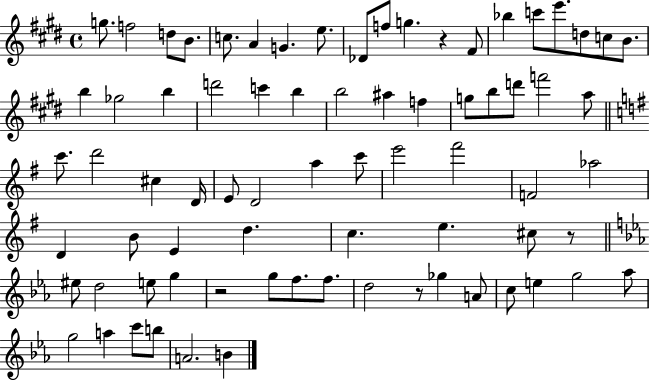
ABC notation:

X:1
T:
M:C
L:1/8
K:E
=g3/2 =f4 =d B3/2 | =c3/2 A2 =G3 e3/2 | _D =f =g3 z2 ^F | _b2 =c' e'3/2 =d =c =B3/2 |
b2 _g4 b2 | =d'4 =c'2 b2 | b4 ^a2 =f2 | =g b =d' =f'4 a ||
K:G
c'3/2 d'4 ^c2 D/2 | E D4 a2 c' | e'4 f'4 | =F4 _a4 |
D2 B E2 d3 | c3 e3 ^c z ||
K:Eb
^e d4 =e g2 | z4 g f3/2 f3/2 | d4 z _g2 =A | c =e2 g4 a |
g4 =a2 c' =b | =A6 =B2 |]